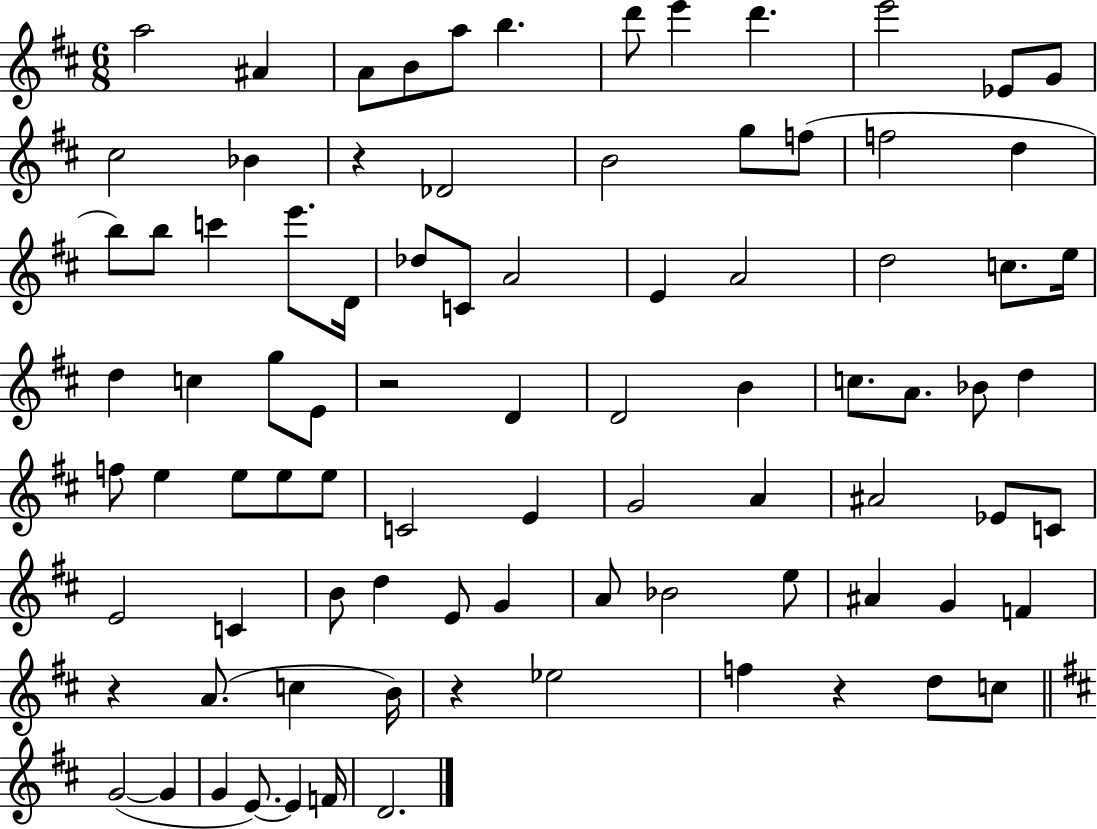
{
  \clef treble
  \numericTimeSignature
  \time 6/8
  \key d \major
  a''2 ais'4 | a'8 b'8 a''8 b''4. | d'''8 e'''4 d'''4. | e'''2 ees'8 g'8 | \break cis''2 bes'4 | r4 des'2 | b'2 g''8 f''8( | f''2 d''4 | \break b''8) b''8 c'''4 e'''8. d'16 | des''8 c'8 a'2 | e'4 a'2 | d''2 c''8. e''16 | \break d''4 c''4 g''8 e'8 | r2 d'4 | d'2 b'4 | c''8. a'8. bes'8 d''4 | \break f''8 e''4 e''8 e''8 e''8 | c'2 e'4 | g'2 a'4 | ais'2 ees'8 c'8 | \break e'2 c'4 | b'8 d''4 e'8 g'4 | a'8 bes'2 e''8 | ais'4 g'4 f'4 | \break r4 a'8.( c''4 b'16) | r4 ees''2 | f''4 r4 d''8 c''8 | \bar "||" \break \key d \major g'2~( g'4 | g'4 e'8.~) e'4 f'16 | d'2. | \bar "|."
}